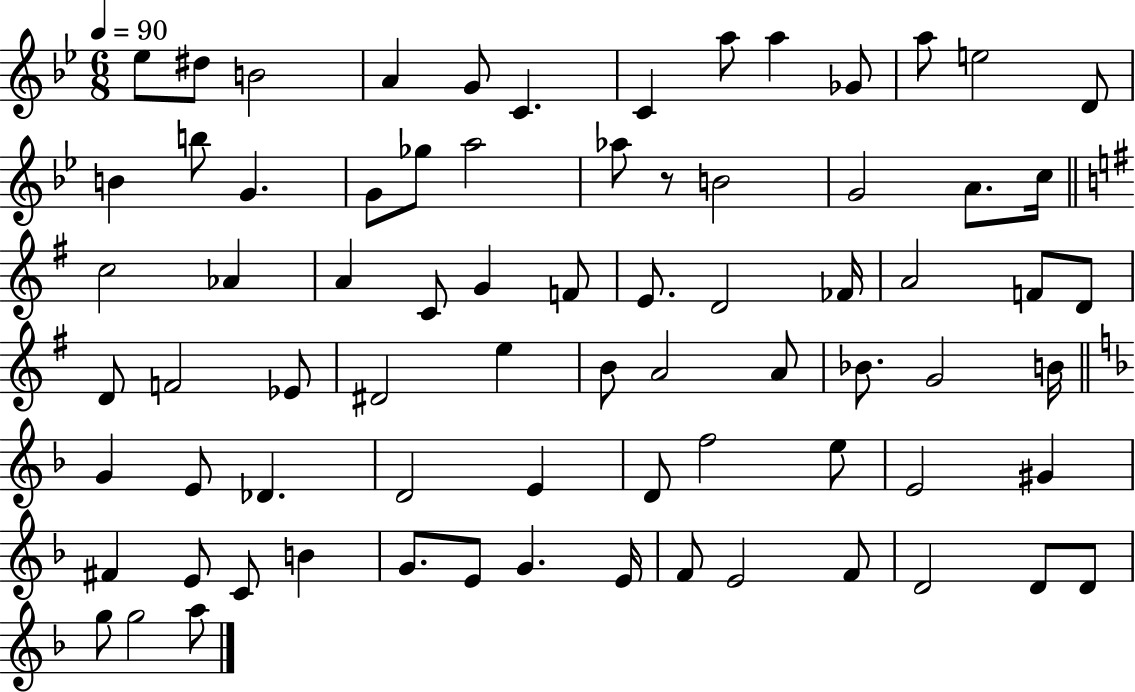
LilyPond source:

{
  \clef treble
  \numericTimeSignature
  \time 6/8
  \key bes \major
  \tempo 4 = 90
  ees''8 dis''8 b'2 | a'4 g'8 c'4. | c'4 a''8 a''4 ges'8 | a''8 e''2 d'8 | \break b'4 b''8 g'4. | g'8 ges''8 a''2 | aes''8 r8 b'2 | g'2 a'8. c''16 | \break \bar "||" \break \key g \major c''2 aes'4 | a'4 c'8 g'4 f'8 | e'8. d'2 fes'16 | a'2 f'8 d'8 | \break d'8 f'2 ees'8 | dis'2 e''4 | b'8 a'2 a'8 | bes'8. g'2 b'16 | \break \bar "||" \break \key f \major g'4 e'8 des'4. | d'2 e'4 | d'8 f''2 e''8 | e'2 gis'4 | \break fis'4 e'8 c'8 b'4 | g'8. e'8 g'4. e'16 | f'8 e'2 f'8 | d'2 d'8 d'8 | \break g''8 g''2 a''8 | \bar "|."
}